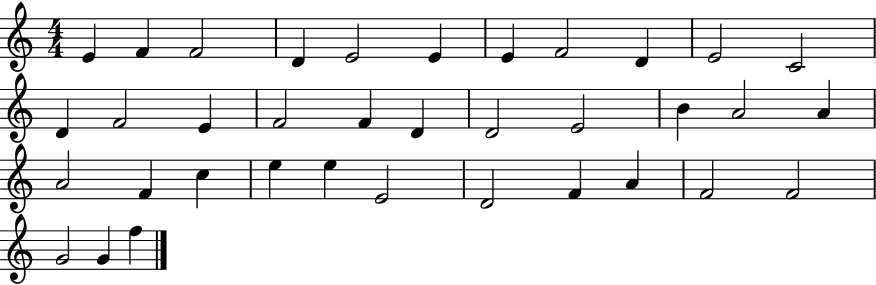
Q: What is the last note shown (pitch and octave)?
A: F5